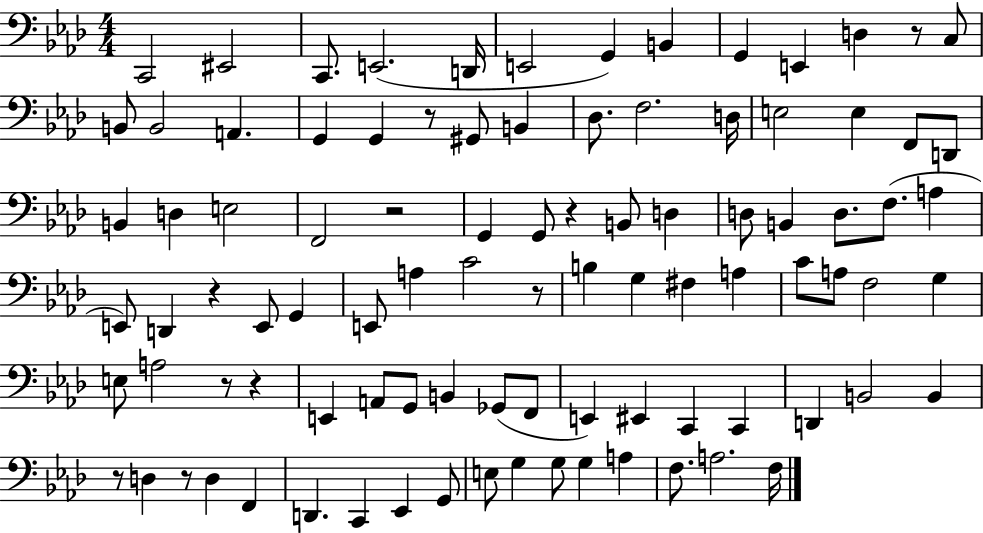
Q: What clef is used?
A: bass